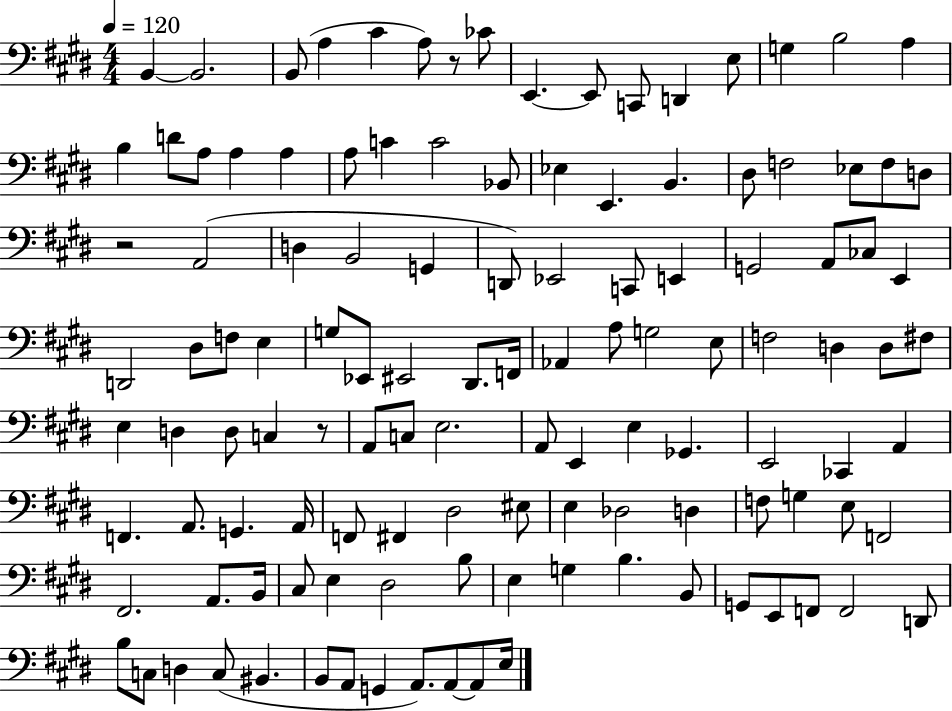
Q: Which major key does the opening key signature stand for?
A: E major